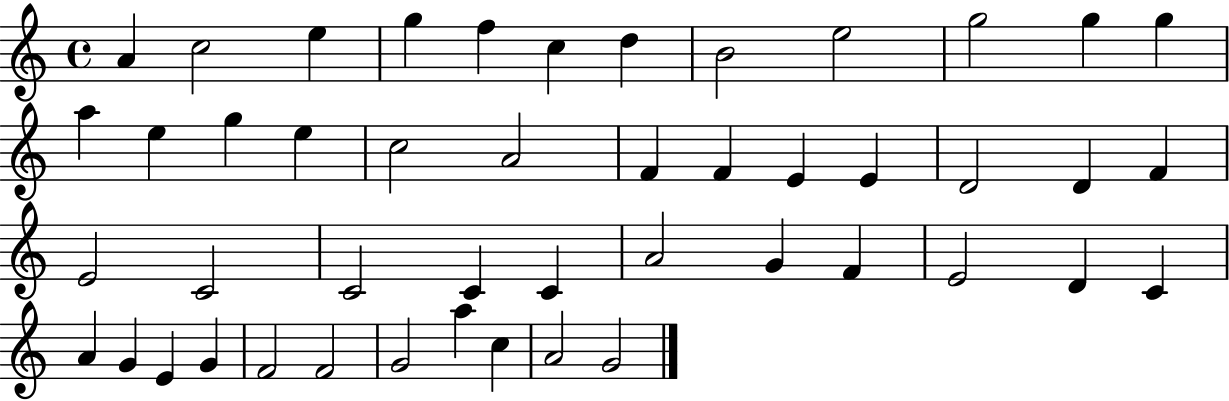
A4/q C5/h E5/q G5/q F5/q C5/q D5/q B4/h E5/h G5/h G5/q G5/q A5/q E5/q G5/q E5/q C5/h A4/h F4/q F4/q E4/q E4/q D4/h D4/q F4/q E4/h C4/h C4/h C4/q C4/q A4/h G4/q F4/q E4/h D4/q C4/q A4/q G4/q E4/q G4/q F4/h F4/h G4/h A5/q C5/q A4/h G4/h